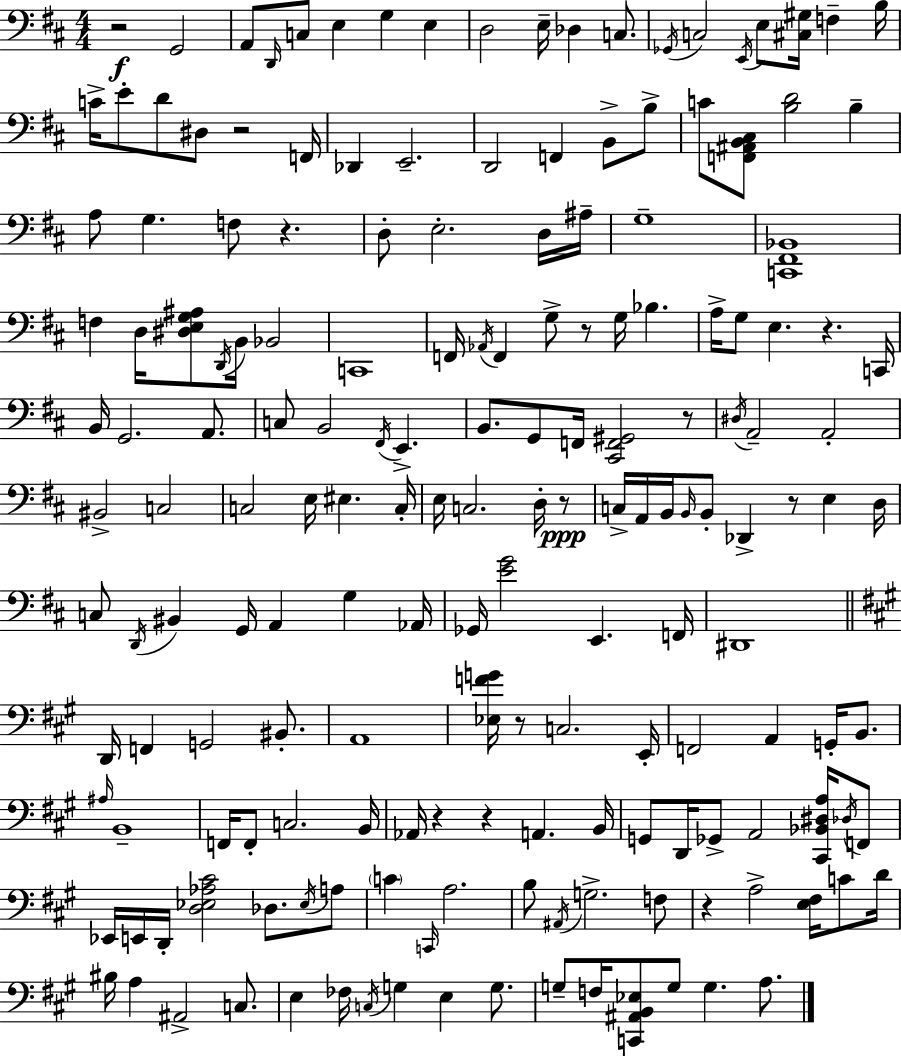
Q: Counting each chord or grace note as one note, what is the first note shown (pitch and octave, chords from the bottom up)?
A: G2